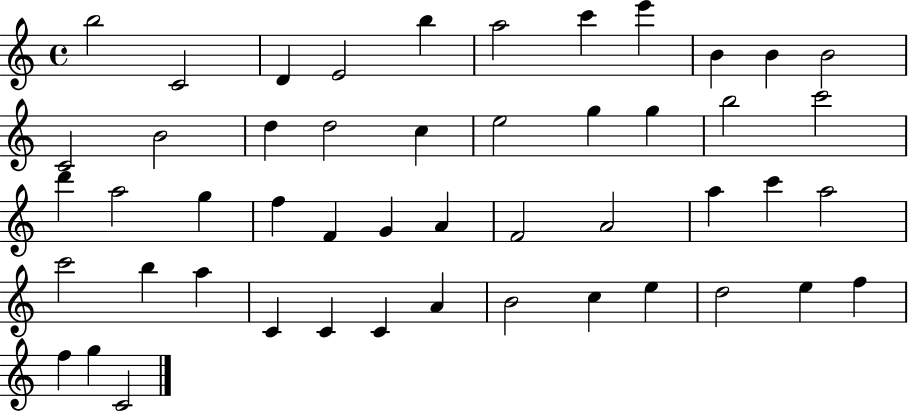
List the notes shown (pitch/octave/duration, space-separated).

B5/h C4/h D4/q E4/h B5/q A5/h C6/q E6/q B4/q B4/q B4/h C4/h B4/h D5/q D5/h C5/q E5/h G5/q G5/q B5/h C6/h D6/q A5/h G5/q F5/q F4/q G4/q A4/q F4/h A4/h A5/q C6/q A5/h C6/h B5/q A5/q C4/q C4/q C4/q A4/q B4/h C5/q E5/q D5/h E5/q F5/q F5/q G5/q C4/h